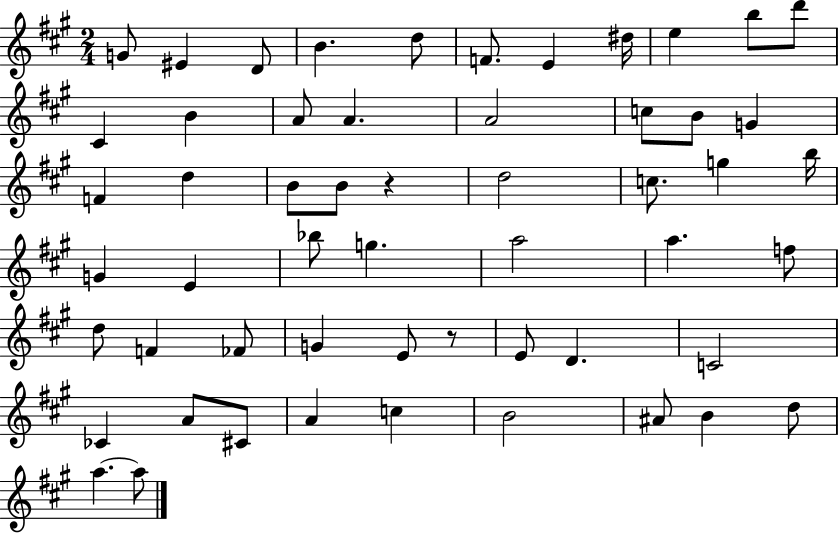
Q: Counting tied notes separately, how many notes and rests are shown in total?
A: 55